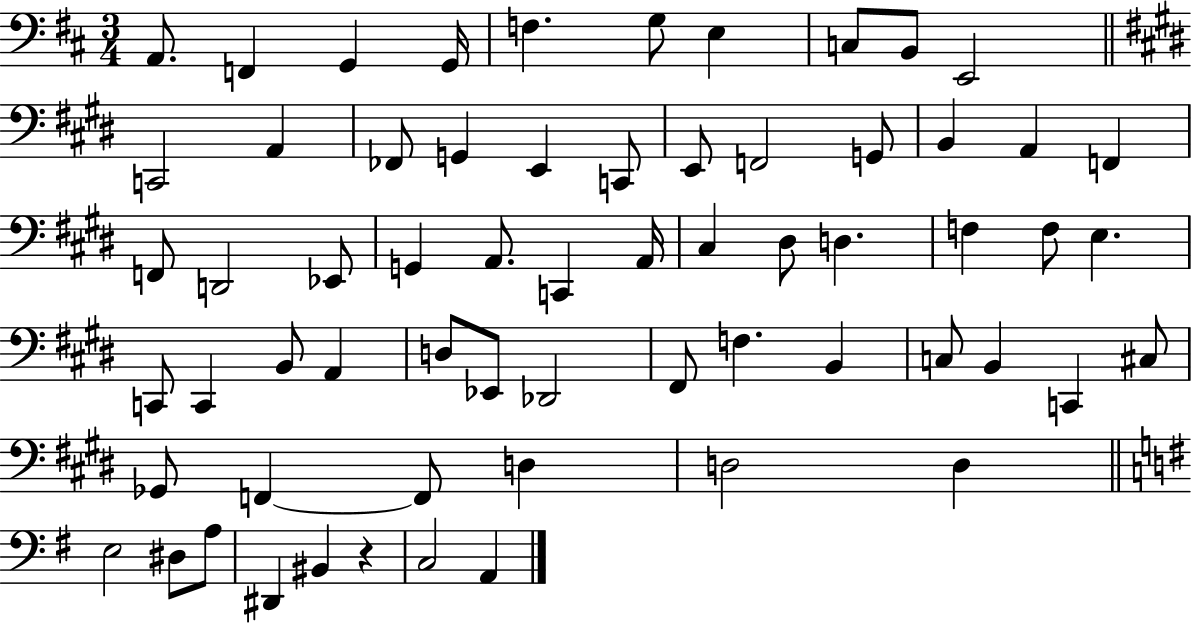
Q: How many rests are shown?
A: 1